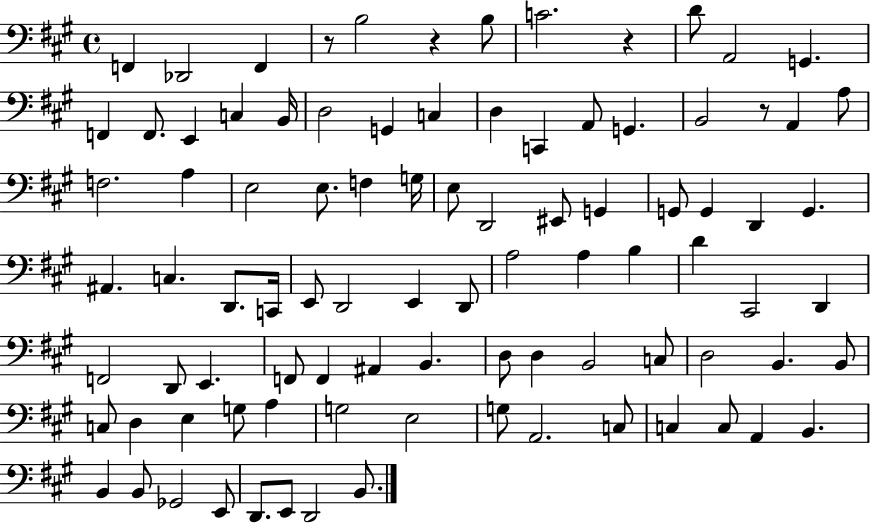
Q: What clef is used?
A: bass